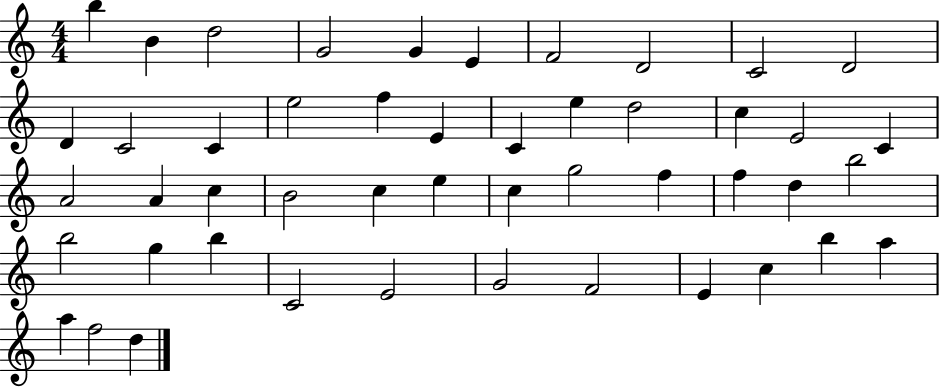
{
  \clef treble
  \numericTimeSignature
  \time 4/4
  \key c \major
  b''4 b'4 d''2 | g'2 g'4 e'4 | f'2 d'2 | c'2 d'2 | \break d'4 c'2 c'4 | e''2 f''4 e'4 | c'4 e''4 d''2 | c''4 e'2 c'4 | \break a'2 a'4 c''4 | b'2 c''4 e''4 | c''4 g''2 f''4 | f''4 d''4 b''2 | \break b''2 g''4 b''4 | c'2 e'2 | g'2 f'2 | e'4 c''4 b''4 a''4 | \break a''4 f''2 d''4 | \bar "|."
}